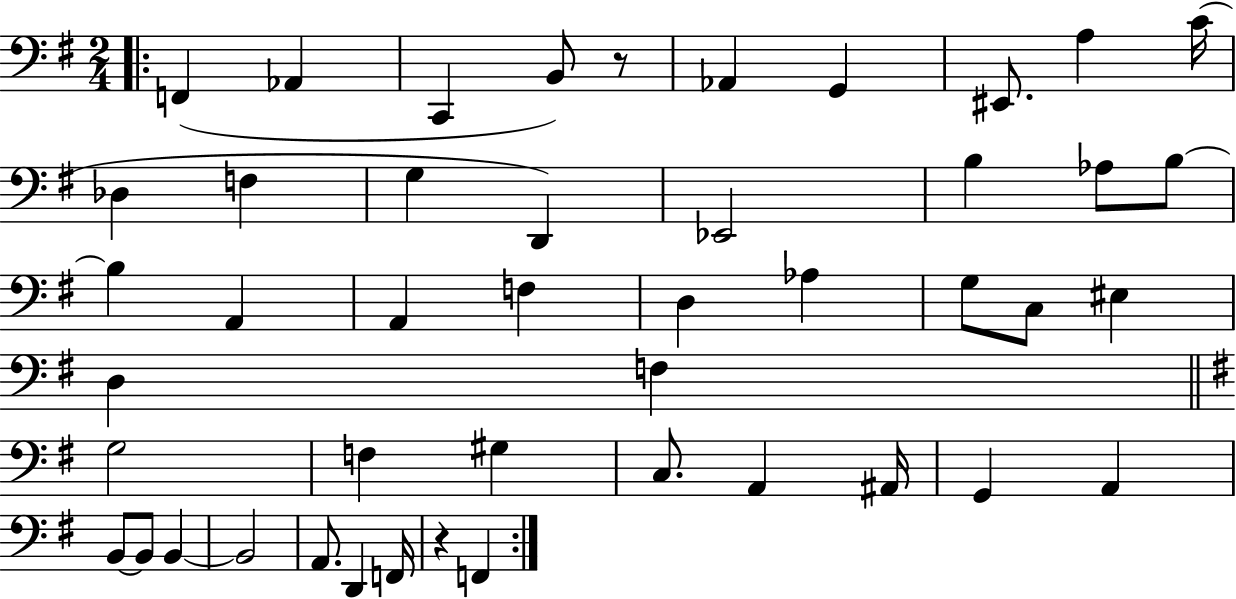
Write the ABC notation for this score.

X:1
T:
M:2/4
L:1/8
K:G clef=bass
|: (=F,,2 _A,,2 | C,,2 B,,) z | _A,,2 G,,2 | ^E,,3/2 A,2 (C/2 |
_D,2 =F,2 | G,2 D,,2) | _E,,4 | B,2 _A, B,- |
B,2 A,,2 | A,,2 =F,2 | D,2 _A,2 | G, C, ^E,2 |
D,2 =F,2 ||
K:G clef=bass
G,4 | =F,2 ^G,2 | C,3/2 A,,2 ^A,,/2 | G,,2 A,,2 |
B,,- B,, B,,2- | B,,4 | A,,3/2 D,,2 =F,,/2 | z2 =F,,2 :|